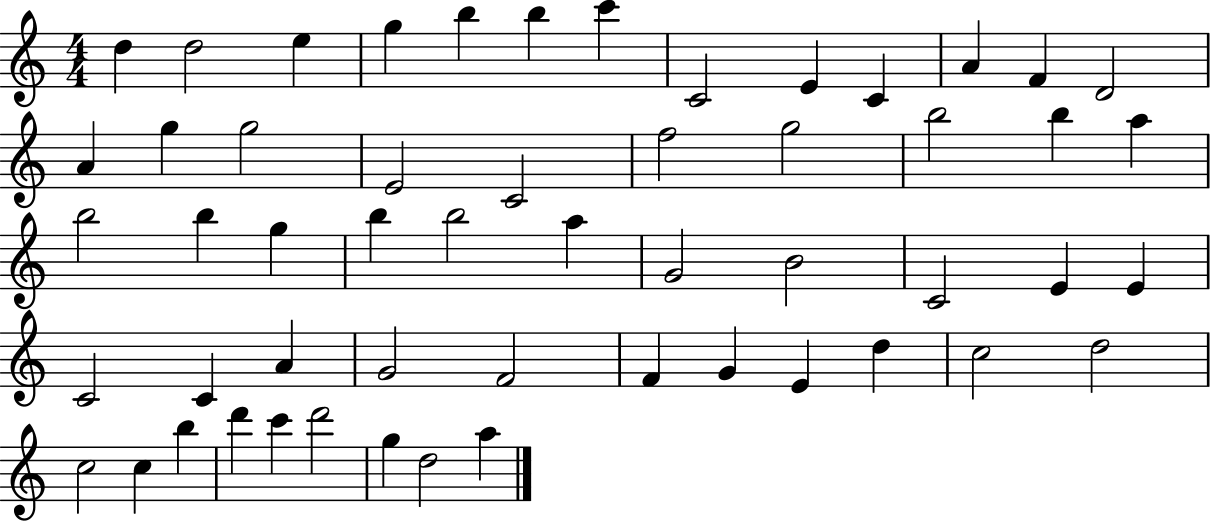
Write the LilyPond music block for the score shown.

{
  \clef treble
  \numericTimeSignature
  \time 4/4
  \key c \major
  d''4 d''2 e''4 | g''4 b''4 b''4 c'''4 | c'2 e'4 c'4 | a'4 f'4 d'2 | \break a'4 g''4 g''2 | e'2 c'2 | f''2 g''2 | b''2 b''4 a''4 | \break b''2 b''4 g''4 | b''4 b''2 a''4 | g'2 b'2 | c'2 e'4 e'4 | \break c'2 c'4 a'4 | g'2 f'2 | f'4 g'4 e'4 d''4 | c''2 d''2 | \break c''2 c''4 b''4 | d'''4 c'''4 d'''2 | g''4 d''2 a''4 | \bar "|."
}